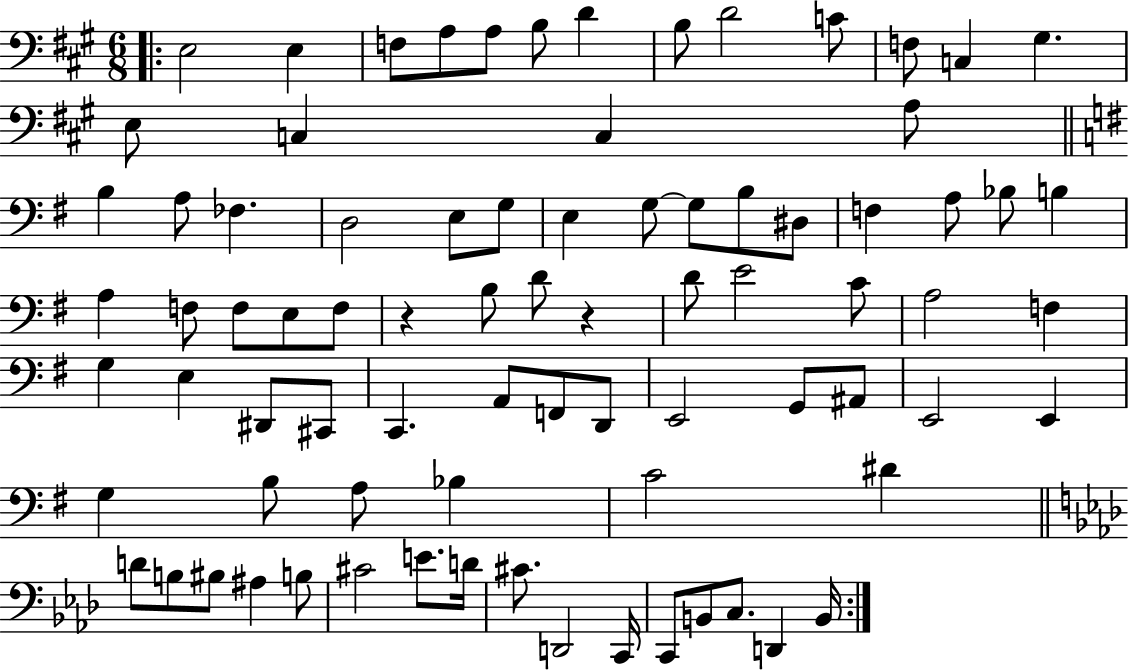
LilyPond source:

{
  \clef bass
  \numericTimeSignature
  \time 6/8
  \key a \major
  \repeat volta 2 { \bar ".|:" e2 e4 | f8 a8 a8 b8 d'4 | b8 d'2 c'8 | f8 c4 gis4. | \break e8 c4 c4 a8 | \bar "||" \break \key g \major b4 a8 fes4. | d2 e8 g8 | e4 g8~ g8 b8 dis8 | f4 a8 bes8 b4 | \break a4 f8 f8 e8 f8 | r4 b8 d'8 r4 | d'8 e'2 c'8 | a2 f4 | \break g4 e4 dis,8 cis,8 | c,4. a,8 f,8 d,8 | e,2 g,8 ais,8 | e,2 e,4 | \break g4 b8 a8 bes4 | c'2 dis'4 | \bar "||" \break \key aes \major d'8 b8 bis8 ais4 b8 | cis'2 e'8. d'16 | cis'8. d,2 c,16 | c,8 b,8 c8. d,4 b,16 | \break }
}